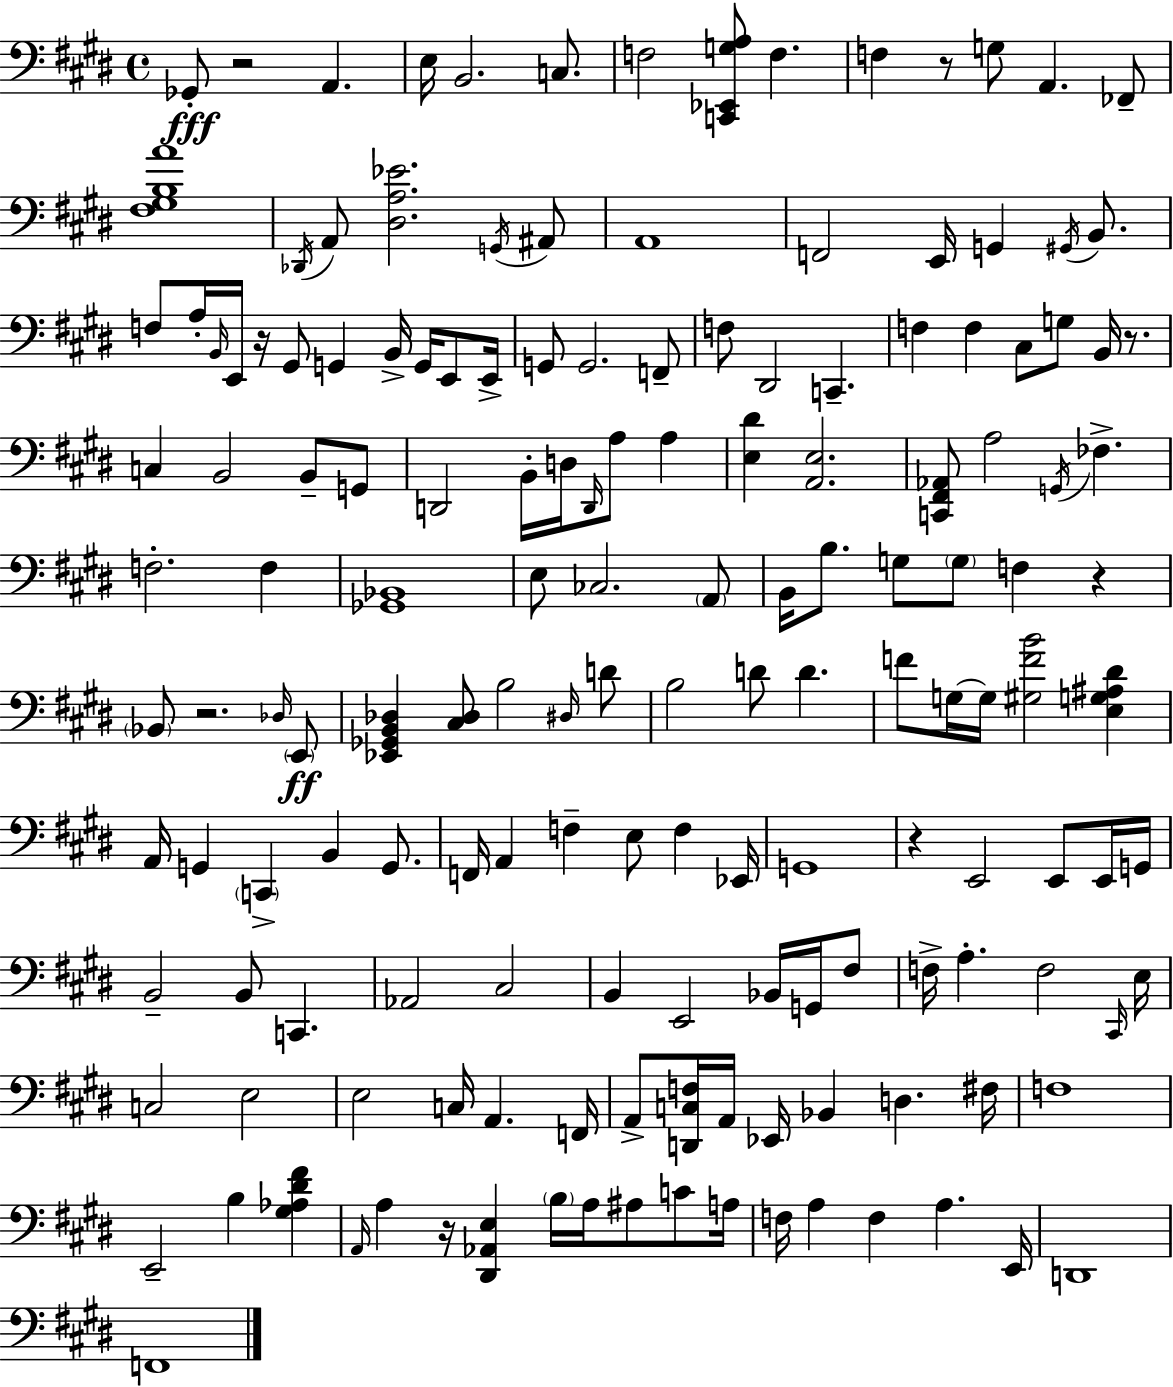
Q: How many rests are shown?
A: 8